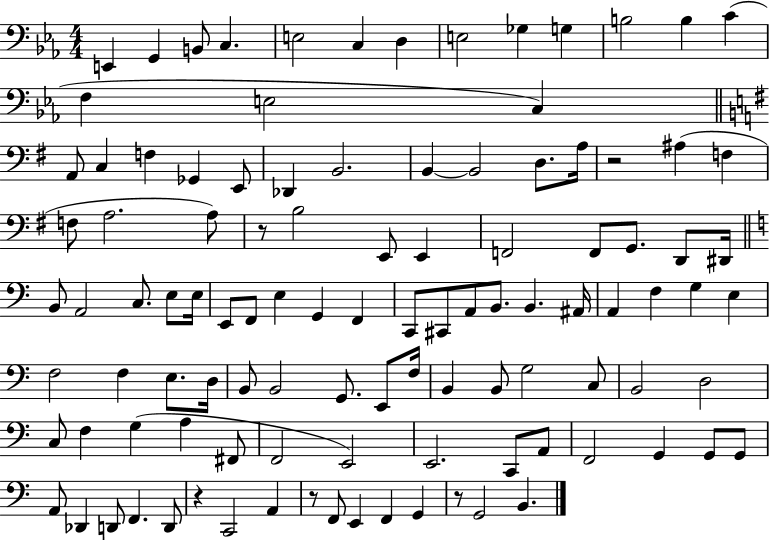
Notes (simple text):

E2/q G2/q B2/e C3/q. E3/h C3/q D3/q E3/h Gb3/q G3/q B3/h B3/q C4/q F3/q E3/h C3/q A2/e C3/q F3/q Gb2/q E2/e Db2/q B2/h. B2/q B2/h D3/e. A3/s R/h A#3/q F3/q F3/e A3/h. A3/e R/e B3/h E2/e E2/q F2/h F2/e G2/e. D2/e D#2/s B2/e A2/h C3/e. E3/e E3/s E2/e F2/e E3/q G2/q F2/q C2/e C#2/e A2/e B2/e. B2/q. A#2/s A2/q F3/q G3/q E3/q F3/h F3/q E3/e. D3/s B2/e B2/h G2/e. E2/e F3/s B2/q B2/e G3/h C3/e B2/h D3/h C3/e F3/q G3/q A3/q F#2/e F2/h E2/h E2/h. C2/e A2/e F2/h G2/q G2/e G2/e A2/e Db2/q D2/e F2/q. D2/e R/q C2/h A2/q R/e F2/e E2/q F2/q G2/q R/e G2/h B2/q.